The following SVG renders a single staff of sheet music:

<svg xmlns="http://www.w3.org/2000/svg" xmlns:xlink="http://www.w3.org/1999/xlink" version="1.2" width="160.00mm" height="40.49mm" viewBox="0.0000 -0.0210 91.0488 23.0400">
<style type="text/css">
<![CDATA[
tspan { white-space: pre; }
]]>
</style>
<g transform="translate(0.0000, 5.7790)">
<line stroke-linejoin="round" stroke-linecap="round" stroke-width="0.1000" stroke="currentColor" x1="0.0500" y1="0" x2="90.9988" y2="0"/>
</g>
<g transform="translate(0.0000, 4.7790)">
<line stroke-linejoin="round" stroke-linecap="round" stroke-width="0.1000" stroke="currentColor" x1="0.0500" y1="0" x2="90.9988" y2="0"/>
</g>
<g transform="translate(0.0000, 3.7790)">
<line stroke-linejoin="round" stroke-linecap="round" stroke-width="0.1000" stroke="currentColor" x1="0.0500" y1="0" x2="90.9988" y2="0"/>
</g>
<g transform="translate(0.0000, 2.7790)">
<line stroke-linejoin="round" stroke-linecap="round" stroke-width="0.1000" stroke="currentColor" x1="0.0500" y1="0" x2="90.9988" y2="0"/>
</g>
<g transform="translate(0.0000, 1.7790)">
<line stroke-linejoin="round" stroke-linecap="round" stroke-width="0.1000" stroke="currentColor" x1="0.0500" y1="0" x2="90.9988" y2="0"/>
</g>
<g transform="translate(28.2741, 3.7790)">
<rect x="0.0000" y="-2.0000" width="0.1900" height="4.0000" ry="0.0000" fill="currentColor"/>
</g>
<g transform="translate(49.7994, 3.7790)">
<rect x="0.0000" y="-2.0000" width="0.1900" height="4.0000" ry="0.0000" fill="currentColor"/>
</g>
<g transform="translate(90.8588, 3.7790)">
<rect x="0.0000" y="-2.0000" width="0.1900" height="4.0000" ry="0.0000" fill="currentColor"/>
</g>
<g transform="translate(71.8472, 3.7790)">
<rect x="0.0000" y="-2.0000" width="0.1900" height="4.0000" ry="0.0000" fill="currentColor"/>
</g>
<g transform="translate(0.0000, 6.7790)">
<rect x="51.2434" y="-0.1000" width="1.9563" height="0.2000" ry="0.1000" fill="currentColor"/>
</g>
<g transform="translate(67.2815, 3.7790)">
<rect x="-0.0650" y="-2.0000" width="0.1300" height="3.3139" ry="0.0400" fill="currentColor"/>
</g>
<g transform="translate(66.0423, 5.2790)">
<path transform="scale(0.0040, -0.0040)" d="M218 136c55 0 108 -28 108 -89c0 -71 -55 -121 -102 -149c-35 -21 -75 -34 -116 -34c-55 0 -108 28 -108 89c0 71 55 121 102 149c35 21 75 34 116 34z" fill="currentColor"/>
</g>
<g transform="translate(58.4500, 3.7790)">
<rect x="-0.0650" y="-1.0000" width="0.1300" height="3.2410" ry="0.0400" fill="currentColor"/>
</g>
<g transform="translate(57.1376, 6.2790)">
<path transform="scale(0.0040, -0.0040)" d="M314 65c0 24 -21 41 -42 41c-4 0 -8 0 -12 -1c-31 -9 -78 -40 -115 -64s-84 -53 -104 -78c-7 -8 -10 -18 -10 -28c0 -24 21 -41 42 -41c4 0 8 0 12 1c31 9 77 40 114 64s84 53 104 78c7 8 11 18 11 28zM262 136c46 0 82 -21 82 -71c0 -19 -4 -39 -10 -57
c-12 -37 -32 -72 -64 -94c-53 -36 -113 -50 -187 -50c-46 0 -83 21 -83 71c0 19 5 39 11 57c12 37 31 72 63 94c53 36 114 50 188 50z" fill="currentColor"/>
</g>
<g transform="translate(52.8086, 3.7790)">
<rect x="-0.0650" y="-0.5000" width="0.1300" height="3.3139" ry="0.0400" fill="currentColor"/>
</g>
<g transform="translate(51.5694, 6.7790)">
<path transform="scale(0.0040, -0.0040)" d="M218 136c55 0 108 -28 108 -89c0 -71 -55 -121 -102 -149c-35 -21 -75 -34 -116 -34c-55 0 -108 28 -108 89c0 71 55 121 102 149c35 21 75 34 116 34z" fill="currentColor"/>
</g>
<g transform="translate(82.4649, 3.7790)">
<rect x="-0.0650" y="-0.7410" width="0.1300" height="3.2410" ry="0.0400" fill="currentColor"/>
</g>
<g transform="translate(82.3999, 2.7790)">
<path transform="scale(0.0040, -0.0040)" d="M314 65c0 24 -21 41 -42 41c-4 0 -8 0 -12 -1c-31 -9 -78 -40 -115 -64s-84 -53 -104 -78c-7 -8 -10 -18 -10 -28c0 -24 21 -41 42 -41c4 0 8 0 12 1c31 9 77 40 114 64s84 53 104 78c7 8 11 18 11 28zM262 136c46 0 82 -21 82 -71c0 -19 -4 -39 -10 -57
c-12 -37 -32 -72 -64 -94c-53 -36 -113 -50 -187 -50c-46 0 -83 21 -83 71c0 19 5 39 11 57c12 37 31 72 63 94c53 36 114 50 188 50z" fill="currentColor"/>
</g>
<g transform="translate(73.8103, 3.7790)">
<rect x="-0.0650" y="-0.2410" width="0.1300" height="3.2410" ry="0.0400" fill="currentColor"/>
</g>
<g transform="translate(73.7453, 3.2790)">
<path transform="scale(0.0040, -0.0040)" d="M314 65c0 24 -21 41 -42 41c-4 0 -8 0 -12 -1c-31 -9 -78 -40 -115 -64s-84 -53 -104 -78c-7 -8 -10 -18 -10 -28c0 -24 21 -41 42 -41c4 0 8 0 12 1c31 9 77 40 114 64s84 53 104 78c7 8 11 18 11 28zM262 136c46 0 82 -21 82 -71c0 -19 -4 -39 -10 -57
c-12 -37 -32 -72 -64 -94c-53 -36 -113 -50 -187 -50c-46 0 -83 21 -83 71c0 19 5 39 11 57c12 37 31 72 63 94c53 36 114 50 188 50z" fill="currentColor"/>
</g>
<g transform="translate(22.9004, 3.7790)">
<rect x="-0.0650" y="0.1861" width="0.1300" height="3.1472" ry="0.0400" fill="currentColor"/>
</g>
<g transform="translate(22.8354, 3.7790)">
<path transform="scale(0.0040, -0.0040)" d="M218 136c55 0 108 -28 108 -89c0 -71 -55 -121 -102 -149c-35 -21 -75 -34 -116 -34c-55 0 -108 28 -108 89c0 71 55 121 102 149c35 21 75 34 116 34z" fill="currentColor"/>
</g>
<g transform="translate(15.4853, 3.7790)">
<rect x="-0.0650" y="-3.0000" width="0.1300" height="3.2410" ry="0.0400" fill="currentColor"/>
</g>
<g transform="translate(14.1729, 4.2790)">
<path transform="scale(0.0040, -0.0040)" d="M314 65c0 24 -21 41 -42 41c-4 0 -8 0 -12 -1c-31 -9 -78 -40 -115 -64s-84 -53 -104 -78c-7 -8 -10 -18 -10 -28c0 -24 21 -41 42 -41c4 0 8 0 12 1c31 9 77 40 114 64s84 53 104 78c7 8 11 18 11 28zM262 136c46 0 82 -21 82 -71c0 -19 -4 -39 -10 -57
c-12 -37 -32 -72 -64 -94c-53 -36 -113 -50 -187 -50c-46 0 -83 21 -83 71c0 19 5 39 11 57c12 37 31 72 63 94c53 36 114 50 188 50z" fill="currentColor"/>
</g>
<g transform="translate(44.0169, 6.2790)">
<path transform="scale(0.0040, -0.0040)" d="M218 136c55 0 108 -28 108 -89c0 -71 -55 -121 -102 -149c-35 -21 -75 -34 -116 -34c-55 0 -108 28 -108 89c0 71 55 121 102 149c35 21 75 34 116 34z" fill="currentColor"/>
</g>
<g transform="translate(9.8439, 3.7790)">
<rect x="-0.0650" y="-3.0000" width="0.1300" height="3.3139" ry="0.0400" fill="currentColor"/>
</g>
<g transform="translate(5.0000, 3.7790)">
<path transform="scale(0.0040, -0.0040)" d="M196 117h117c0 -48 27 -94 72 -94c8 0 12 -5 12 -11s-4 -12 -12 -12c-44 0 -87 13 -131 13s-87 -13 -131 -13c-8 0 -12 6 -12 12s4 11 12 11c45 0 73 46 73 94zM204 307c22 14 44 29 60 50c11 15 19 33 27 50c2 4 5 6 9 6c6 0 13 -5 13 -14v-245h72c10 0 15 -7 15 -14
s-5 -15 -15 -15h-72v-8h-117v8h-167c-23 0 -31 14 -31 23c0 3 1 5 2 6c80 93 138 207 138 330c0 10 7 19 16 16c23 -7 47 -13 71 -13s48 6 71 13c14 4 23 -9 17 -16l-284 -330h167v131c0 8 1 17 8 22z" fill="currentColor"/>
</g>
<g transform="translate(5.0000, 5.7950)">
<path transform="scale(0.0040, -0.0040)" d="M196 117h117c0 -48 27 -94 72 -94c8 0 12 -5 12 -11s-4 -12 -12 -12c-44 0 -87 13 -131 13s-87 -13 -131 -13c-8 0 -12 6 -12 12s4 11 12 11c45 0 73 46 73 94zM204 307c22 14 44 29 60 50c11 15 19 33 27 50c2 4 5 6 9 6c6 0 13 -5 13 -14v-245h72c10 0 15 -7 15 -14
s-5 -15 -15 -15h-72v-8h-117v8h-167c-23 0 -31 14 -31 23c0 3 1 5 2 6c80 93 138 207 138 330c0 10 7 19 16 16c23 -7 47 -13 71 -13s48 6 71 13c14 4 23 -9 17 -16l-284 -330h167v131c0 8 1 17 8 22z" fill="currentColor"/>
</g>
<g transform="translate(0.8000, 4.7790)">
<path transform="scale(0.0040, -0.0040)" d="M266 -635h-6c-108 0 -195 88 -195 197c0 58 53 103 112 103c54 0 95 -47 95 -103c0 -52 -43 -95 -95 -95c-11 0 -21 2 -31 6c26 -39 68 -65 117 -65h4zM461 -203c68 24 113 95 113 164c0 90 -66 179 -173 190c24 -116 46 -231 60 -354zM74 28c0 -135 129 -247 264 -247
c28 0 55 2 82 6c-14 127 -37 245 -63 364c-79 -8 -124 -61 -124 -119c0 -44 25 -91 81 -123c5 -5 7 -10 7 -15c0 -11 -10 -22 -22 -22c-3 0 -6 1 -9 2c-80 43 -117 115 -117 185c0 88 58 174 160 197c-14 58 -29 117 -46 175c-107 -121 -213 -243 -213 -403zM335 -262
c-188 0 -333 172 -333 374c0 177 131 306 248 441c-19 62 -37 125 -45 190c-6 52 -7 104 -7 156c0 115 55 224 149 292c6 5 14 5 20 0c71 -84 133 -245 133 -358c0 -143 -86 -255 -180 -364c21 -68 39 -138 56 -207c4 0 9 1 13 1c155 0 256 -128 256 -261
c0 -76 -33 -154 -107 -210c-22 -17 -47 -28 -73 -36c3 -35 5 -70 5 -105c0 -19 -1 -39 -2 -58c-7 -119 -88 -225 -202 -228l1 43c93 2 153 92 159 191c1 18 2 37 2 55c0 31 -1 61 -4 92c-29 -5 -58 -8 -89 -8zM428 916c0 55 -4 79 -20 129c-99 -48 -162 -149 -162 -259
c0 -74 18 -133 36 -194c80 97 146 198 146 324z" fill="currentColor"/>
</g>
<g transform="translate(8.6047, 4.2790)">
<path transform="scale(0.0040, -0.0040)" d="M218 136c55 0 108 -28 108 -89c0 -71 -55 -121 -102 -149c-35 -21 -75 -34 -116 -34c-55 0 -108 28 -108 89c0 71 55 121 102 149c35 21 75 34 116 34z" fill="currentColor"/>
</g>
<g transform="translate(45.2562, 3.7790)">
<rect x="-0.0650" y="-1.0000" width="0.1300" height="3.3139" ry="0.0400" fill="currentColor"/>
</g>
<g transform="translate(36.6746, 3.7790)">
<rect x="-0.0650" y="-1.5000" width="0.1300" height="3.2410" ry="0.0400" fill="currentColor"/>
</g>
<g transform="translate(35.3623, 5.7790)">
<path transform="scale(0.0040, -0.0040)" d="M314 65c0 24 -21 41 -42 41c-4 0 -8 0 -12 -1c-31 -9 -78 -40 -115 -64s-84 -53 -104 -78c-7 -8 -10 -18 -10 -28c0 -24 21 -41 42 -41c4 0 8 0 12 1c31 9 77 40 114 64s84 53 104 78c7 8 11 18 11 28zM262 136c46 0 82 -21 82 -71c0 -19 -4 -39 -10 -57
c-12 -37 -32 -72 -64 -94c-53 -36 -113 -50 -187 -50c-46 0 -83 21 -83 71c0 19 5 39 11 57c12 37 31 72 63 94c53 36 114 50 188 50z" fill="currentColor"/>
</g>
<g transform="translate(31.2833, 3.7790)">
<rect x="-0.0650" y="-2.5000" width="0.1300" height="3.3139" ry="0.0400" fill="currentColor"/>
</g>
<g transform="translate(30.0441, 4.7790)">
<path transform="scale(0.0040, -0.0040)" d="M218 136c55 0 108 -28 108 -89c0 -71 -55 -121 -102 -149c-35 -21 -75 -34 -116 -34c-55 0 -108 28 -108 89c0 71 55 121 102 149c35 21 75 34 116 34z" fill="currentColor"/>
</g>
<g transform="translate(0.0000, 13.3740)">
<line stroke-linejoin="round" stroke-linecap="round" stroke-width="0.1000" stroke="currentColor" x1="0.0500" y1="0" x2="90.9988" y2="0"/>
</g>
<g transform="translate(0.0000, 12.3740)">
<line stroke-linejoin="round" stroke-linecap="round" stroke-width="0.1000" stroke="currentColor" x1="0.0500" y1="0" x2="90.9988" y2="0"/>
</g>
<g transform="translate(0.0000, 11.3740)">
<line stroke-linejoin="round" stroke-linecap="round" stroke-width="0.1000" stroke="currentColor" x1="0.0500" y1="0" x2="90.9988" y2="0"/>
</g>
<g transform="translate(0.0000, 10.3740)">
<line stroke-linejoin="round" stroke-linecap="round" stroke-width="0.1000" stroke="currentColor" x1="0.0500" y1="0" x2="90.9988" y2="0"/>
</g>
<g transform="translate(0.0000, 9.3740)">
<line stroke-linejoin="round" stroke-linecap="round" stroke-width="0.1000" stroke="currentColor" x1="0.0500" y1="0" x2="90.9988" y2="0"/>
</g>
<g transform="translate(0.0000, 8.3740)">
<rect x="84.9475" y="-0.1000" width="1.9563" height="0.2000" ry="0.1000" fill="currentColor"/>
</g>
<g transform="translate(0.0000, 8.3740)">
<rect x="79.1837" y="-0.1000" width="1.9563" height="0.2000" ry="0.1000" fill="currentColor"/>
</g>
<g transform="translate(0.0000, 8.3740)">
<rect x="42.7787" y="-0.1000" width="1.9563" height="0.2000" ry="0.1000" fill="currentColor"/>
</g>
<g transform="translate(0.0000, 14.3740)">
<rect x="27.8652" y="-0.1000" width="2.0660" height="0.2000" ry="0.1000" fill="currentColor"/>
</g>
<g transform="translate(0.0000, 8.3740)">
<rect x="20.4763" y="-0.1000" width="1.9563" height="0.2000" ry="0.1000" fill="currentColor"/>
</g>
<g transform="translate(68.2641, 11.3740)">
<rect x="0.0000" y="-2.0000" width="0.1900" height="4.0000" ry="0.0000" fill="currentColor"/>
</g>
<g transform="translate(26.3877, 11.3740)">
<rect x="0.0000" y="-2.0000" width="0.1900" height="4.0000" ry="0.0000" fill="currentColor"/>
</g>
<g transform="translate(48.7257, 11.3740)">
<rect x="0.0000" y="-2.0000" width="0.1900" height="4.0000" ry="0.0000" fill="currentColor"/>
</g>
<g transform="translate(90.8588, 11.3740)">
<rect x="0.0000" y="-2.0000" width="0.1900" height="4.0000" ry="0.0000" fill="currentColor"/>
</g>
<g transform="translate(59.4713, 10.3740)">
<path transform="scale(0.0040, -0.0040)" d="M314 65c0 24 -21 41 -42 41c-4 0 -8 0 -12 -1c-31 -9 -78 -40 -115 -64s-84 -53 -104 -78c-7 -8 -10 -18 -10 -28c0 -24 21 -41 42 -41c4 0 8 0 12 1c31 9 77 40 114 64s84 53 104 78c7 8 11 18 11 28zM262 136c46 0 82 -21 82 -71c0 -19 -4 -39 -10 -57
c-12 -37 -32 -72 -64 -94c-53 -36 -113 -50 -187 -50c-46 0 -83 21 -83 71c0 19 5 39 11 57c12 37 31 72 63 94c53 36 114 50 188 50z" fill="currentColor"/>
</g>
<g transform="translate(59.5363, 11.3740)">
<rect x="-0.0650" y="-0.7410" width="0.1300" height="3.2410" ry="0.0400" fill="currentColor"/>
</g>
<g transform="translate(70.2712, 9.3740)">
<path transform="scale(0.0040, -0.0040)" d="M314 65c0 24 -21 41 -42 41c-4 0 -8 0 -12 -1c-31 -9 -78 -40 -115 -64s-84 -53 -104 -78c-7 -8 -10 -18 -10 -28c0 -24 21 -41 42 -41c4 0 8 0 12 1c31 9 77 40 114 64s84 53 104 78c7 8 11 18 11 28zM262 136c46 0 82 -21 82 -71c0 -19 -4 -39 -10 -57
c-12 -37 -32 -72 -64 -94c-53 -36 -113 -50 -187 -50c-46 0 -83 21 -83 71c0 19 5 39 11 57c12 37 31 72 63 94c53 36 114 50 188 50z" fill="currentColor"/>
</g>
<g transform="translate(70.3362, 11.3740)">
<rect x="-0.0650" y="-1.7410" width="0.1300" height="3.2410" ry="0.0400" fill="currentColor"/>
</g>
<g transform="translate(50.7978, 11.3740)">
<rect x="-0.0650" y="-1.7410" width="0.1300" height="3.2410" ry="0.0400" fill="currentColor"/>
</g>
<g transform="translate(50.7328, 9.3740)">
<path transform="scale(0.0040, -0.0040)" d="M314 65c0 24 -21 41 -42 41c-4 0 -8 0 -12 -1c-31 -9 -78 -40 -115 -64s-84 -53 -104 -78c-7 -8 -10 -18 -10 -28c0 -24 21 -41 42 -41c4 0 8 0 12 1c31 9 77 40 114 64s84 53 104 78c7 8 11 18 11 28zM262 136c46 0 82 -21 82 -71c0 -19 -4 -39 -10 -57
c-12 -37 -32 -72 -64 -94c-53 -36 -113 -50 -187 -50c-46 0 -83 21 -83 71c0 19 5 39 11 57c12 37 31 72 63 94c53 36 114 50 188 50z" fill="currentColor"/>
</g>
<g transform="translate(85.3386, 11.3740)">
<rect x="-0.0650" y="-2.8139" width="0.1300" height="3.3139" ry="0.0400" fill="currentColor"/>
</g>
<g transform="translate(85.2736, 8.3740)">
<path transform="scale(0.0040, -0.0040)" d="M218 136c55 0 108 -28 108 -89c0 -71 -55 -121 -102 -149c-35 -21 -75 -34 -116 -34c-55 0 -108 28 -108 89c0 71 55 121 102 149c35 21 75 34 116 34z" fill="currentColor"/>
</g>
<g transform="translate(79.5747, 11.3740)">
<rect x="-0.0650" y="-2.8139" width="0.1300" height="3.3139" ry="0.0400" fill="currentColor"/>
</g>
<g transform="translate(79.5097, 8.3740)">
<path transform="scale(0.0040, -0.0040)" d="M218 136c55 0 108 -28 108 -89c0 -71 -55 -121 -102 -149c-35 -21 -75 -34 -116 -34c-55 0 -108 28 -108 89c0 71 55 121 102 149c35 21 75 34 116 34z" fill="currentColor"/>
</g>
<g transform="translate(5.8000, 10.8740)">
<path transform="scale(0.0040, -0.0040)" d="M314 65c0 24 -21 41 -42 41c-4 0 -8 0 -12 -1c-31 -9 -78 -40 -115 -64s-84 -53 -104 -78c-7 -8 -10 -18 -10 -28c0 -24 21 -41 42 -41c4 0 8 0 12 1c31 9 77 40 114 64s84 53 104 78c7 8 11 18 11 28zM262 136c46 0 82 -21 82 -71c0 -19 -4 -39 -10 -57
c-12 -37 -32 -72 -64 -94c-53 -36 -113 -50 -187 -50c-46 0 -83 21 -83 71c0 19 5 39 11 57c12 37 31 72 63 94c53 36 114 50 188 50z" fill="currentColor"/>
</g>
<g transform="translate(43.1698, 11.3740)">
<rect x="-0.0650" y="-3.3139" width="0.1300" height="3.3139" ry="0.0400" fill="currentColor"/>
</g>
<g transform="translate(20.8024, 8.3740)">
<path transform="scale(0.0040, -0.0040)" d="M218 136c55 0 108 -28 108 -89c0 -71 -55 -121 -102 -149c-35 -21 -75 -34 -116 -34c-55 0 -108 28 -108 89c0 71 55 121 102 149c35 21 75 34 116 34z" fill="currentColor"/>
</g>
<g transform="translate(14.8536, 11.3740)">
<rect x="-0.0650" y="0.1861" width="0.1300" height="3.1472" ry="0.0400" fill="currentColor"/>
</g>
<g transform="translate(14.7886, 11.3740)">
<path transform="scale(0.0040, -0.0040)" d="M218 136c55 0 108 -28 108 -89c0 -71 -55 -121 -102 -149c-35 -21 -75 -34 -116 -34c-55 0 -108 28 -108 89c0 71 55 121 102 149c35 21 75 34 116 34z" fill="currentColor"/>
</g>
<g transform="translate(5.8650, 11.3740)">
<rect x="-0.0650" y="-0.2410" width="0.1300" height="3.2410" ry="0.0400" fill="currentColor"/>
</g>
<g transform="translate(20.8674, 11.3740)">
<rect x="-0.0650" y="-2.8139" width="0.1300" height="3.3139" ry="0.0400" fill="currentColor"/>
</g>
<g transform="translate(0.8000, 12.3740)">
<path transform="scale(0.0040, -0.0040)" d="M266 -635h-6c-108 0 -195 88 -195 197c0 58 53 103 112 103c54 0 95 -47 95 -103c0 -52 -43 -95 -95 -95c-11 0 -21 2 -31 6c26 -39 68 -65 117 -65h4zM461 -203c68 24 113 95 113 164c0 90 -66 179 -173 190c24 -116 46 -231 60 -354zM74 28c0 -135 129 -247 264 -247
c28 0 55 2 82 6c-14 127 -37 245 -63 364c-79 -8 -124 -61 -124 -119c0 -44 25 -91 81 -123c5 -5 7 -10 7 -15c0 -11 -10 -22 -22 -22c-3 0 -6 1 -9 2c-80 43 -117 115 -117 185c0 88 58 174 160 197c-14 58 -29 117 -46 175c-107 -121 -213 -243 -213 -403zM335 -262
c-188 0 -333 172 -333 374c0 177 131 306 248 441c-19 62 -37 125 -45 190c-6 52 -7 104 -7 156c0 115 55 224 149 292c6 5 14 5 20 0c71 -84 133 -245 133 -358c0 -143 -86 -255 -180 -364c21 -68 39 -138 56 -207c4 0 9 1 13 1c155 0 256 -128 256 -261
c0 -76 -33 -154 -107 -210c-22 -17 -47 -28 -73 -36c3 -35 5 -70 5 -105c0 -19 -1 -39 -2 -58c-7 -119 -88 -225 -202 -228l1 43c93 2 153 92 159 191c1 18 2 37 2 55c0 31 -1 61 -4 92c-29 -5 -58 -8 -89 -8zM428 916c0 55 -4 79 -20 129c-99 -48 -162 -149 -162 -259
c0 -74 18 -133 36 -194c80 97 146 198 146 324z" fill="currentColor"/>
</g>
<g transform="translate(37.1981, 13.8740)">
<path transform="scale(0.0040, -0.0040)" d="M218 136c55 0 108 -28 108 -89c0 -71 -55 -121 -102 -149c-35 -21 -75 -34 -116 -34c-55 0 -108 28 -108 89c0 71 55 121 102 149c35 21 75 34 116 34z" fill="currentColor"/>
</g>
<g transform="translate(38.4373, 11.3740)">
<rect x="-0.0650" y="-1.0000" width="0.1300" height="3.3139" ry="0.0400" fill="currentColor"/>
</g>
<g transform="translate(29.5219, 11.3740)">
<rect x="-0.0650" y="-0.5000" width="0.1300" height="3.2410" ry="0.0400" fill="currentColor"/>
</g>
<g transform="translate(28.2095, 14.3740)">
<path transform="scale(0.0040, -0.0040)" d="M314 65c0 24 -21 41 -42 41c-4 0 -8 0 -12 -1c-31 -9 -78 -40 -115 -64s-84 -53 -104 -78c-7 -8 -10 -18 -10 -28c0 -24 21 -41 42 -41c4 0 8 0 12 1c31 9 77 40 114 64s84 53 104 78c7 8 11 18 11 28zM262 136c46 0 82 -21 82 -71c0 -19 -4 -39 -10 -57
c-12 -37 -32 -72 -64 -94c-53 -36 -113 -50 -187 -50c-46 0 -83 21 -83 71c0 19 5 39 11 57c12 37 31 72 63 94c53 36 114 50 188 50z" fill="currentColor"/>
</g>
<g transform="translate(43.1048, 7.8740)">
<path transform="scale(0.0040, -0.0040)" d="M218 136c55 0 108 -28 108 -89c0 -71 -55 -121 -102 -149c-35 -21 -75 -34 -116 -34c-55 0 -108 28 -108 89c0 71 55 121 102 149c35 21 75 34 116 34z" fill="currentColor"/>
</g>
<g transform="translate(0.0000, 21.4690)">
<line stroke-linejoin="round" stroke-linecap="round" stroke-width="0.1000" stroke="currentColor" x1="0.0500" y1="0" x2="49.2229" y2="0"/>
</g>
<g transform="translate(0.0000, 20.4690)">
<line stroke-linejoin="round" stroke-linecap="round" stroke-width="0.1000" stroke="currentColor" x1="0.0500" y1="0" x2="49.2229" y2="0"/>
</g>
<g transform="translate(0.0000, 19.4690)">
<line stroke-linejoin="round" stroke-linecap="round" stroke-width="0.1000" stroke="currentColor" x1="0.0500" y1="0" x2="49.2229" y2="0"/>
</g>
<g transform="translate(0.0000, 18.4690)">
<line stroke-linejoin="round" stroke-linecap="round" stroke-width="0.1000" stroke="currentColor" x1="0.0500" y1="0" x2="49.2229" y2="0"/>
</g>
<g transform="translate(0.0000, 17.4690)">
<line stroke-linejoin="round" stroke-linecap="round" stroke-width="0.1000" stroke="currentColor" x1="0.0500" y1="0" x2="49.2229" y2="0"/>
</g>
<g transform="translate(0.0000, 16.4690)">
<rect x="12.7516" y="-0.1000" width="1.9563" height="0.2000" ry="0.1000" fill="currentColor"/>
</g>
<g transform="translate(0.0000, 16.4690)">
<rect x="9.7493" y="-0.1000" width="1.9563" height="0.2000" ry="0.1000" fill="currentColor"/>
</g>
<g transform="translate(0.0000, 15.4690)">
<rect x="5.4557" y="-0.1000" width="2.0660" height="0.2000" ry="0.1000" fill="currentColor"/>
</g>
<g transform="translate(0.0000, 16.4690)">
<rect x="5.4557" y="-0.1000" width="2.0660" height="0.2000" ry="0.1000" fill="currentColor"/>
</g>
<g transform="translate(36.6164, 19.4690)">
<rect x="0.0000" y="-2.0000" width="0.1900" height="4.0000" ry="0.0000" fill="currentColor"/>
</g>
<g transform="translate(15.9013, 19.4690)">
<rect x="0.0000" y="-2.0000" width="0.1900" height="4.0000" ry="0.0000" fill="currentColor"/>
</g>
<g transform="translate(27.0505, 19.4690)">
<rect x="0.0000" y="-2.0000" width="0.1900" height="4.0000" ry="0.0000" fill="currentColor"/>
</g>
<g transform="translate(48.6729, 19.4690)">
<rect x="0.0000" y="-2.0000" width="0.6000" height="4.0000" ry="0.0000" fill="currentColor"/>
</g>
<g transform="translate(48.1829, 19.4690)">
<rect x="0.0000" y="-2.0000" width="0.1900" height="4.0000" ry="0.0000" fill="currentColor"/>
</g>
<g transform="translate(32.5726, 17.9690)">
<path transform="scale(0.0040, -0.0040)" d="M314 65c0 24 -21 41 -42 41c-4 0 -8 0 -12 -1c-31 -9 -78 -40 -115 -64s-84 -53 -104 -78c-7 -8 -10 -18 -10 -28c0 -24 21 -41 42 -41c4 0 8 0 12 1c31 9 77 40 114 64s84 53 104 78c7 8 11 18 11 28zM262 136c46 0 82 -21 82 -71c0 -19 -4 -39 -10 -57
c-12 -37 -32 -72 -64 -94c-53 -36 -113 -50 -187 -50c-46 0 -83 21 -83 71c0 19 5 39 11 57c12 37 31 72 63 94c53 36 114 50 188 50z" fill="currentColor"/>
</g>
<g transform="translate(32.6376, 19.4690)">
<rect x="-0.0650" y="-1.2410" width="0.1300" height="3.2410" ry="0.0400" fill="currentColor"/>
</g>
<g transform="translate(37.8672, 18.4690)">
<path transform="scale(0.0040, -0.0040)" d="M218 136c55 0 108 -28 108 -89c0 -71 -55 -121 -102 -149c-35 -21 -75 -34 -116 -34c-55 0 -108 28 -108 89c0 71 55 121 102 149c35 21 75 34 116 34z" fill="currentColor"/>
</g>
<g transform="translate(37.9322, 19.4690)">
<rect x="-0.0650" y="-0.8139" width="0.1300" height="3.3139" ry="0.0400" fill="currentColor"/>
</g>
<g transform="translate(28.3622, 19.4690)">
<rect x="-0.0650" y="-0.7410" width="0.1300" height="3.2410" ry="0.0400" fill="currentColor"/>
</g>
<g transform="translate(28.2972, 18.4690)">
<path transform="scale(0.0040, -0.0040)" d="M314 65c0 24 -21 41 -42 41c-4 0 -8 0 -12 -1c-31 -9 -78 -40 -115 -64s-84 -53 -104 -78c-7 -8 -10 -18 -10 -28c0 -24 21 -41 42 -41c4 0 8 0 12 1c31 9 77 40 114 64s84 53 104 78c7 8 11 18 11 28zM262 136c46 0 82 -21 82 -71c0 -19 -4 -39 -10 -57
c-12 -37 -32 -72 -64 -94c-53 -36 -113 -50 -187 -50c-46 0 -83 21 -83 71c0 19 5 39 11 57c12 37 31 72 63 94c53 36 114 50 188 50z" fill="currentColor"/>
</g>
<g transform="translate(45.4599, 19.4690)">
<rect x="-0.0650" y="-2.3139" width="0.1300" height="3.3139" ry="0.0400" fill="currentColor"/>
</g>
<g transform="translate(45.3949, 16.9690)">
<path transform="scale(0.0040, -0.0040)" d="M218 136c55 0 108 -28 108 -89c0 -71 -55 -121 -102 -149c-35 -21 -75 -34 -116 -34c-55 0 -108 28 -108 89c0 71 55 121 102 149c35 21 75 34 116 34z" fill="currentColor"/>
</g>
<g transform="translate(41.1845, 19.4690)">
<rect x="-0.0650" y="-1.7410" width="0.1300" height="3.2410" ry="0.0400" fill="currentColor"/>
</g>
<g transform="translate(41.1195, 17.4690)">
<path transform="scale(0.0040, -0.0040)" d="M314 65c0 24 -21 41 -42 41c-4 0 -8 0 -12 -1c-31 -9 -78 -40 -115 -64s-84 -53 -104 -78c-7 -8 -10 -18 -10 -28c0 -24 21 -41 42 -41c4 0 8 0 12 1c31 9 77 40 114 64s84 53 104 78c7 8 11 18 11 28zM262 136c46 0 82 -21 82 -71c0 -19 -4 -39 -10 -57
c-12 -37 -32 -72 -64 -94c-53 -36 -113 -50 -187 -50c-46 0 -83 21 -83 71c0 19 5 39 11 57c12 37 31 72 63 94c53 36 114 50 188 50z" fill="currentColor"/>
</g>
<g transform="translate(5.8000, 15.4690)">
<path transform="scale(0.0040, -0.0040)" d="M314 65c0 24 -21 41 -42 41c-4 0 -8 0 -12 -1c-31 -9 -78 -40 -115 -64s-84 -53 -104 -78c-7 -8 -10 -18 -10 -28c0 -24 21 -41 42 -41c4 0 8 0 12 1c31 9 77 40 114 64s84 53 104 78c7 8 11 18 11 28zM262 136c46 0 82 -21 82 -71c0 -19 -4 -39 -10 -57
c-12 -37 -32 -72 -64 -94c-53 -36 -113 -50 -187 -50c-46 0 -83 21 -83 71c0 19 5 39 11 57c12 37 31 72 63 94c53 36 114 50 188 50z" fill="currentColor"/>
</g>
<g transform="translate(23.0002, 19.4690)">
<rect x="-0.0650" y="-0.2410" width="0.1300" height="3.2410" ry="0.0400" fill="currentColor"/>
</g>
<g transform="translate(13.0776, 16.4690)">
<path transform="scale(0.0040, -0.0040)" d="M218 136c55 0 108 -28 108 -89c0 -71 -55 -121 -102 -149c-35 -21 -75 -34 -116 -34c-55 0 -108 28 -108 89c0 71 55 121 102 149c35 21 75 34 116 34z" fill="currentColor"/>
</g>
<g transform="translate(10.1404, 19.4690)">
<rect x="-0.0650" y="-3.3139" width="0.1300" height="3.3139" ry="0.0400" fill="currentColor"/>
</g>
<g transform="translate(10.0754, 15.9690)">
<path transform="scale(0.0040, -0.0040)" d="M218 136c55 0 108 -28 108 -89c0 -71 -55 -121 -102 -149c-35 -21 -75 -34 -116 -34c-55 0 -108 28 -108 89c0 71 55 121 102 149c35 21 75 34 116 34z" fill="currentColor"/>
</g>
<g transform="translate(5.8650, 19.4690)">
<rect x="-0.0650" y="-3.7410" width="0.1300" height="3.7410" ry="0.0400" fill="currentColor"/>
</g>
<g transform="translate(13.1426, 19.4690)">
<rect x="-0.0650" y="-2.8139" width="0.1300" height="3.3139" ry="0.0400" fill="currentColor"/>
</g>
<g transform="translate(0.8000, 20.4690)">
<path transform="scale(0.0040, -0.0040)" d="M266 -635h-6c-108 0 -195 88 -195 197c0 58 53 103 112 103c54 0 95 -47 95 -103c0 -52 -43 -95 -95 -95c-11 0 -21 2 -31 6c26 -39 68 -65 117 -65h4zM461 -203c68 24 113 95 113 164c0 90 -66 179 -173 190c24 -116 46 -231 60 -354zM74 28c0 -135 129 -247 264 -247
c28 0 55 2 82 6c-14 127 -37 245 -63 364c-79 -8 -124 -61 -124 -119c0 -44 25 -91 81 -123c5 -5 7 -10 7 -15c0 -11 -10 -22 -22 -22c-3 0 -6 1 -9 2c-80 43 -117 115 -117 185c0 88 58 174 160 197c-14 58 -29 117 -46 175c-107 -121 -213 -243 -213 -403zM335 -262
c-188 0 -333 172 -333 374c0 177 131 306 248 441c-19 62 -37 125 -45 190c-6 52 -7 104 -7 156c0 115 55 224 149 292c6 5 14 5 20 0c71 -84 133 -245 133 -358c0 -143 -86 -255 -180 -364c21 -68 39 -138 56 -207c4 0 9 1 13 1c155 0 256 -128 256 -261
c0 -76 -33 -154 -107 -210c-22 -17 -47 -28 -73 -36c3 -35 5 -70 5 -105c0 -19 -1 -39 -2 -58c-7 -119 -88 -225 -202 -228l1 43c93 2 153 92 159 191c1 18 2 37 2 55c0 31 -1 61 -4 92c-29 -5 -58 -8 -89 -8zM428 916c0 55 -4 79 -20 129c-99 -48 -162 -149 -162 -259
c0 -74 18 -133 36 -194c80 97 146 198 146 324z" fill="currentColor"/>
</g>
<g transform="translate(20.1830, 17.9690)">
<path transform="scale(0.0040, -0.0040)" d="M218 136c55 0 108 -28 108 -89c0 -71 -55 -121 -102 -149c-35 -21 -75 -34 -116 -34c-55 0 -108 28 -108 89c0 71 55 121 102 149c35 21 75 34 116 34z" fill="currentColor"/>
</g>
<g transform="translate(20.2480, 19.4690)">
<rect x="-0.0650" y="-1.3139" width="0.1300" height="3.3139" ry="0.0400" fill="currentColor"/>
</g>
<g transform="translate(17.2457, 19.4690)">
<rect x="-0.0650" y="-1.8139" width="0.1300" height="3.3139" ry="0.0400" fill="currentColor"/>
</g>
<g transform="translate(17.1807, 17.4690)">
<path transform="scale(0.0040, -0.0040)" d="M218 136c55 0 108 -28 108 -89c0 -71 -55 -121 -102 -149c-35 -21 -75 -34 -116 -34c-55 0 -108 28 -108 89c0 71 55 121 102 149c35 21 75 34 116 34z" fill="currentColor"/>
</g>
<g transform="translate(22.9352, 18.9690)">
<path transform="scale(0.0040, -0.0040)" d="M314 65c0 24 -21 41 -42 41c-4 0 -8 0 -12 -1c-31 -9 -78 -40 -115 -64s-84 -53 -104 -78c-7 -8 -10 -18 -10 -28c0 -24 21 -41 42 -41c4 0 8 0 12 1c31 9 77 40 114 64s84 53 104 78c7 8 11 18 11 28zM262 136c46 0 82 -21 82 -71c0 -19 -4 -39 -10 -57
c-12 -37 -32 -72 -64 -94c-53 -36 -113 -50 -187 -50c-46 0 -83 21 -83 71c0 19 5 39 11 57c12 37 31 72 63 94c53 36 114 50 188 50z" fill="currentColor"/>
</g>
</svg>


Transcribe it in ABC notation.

X:1
T:
M:4/4
L:1/8
K:C
A2 A4 B2 | G2 E4 D2 | C2 D4 F2 | c4 d4 |
c4 B2 a2 | C4 D2 b2 | f4 d4 | f4 a2 a2 |
c'4 b2 a2 | f2 e2 c4 | d4 e4 | d2 f4 g2 |]